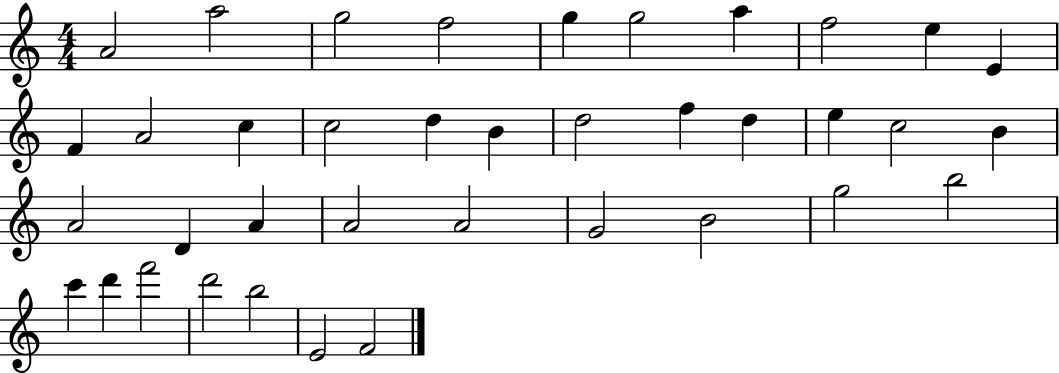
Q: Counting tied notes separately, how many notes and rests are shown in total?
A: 38